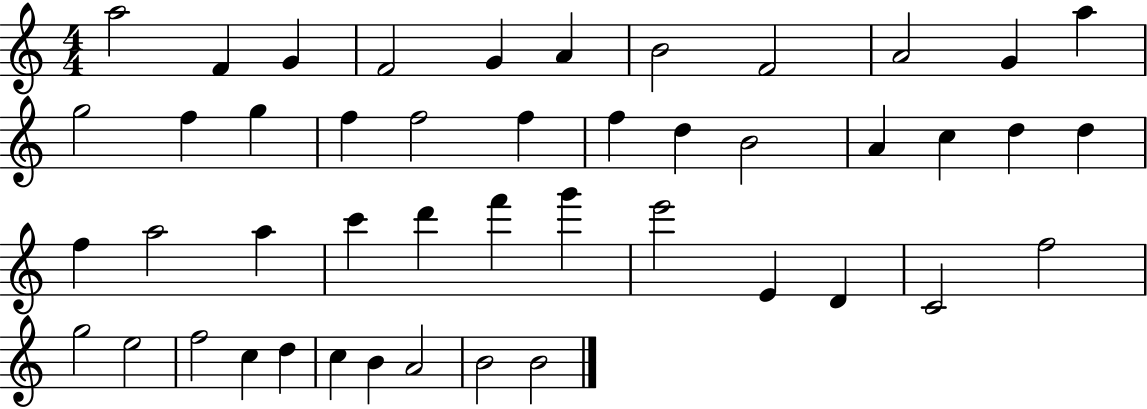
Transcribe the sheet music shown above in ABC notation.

X:1
T:
M:4/4
L:1/8
K:C
a4 F2 G2 | F4 G2 A2 | B4 F4 | A4 G2 a2 |
g4 f2 g2 | f2 f4 f2 | f2 d2 B4 | A2 c2 d2 d2 |
f2 a4 a2 | c'2 d'2 f'2 g'2 | e'4 E2 D2 | C4 f4 |
g4 e4 | f4 c2 d2 | c2 B2 A4 | B4 B4 |]